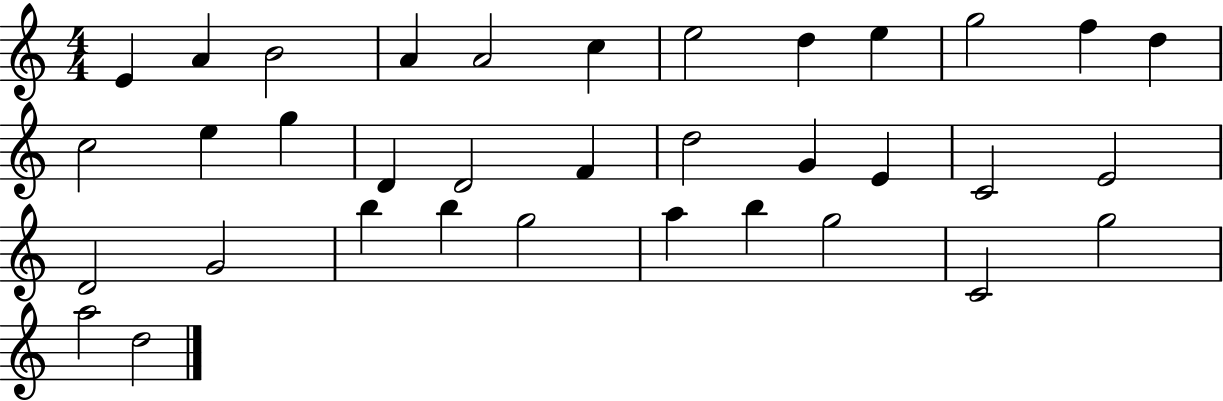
X:1
T:
M:4/4
L:1/8
K:C
E2 A2 B4 | A2 A4 c2 | e4 d2 e2 | g4 f2 d2 |
c4 e2 g2 | D2 D4 F2 | d4 G2 E2 | C4 E4 |
D4 G4 | b2 b2 g4 | a2 b2 g4 | C4 g4 |
a4 d4 |]